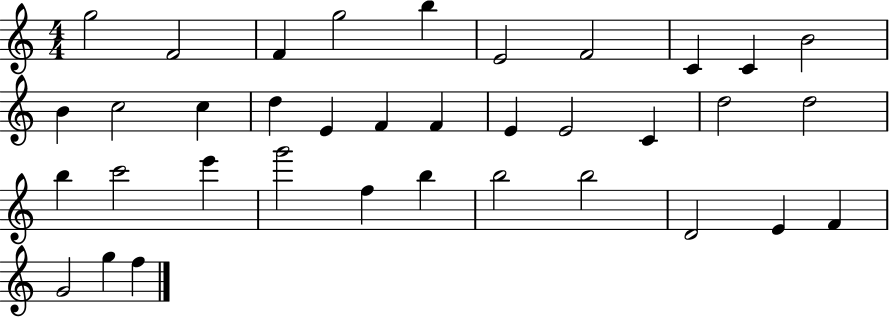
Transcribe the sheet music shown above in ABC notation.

X:1
T:
M:4/4
L:1/8
K:C
g4 F4 | F2 g4 b2 | E4 F4 | C2 C2 B4 |
B2 c4 c2 | d2 E2 F2 F2 | E2 E4 C2 | d4 d4 |
b2 c'4 e'2 | g'4 f2 b2 | b4 b4 | D4 E2 F2 |
G4 g2 f2 |]